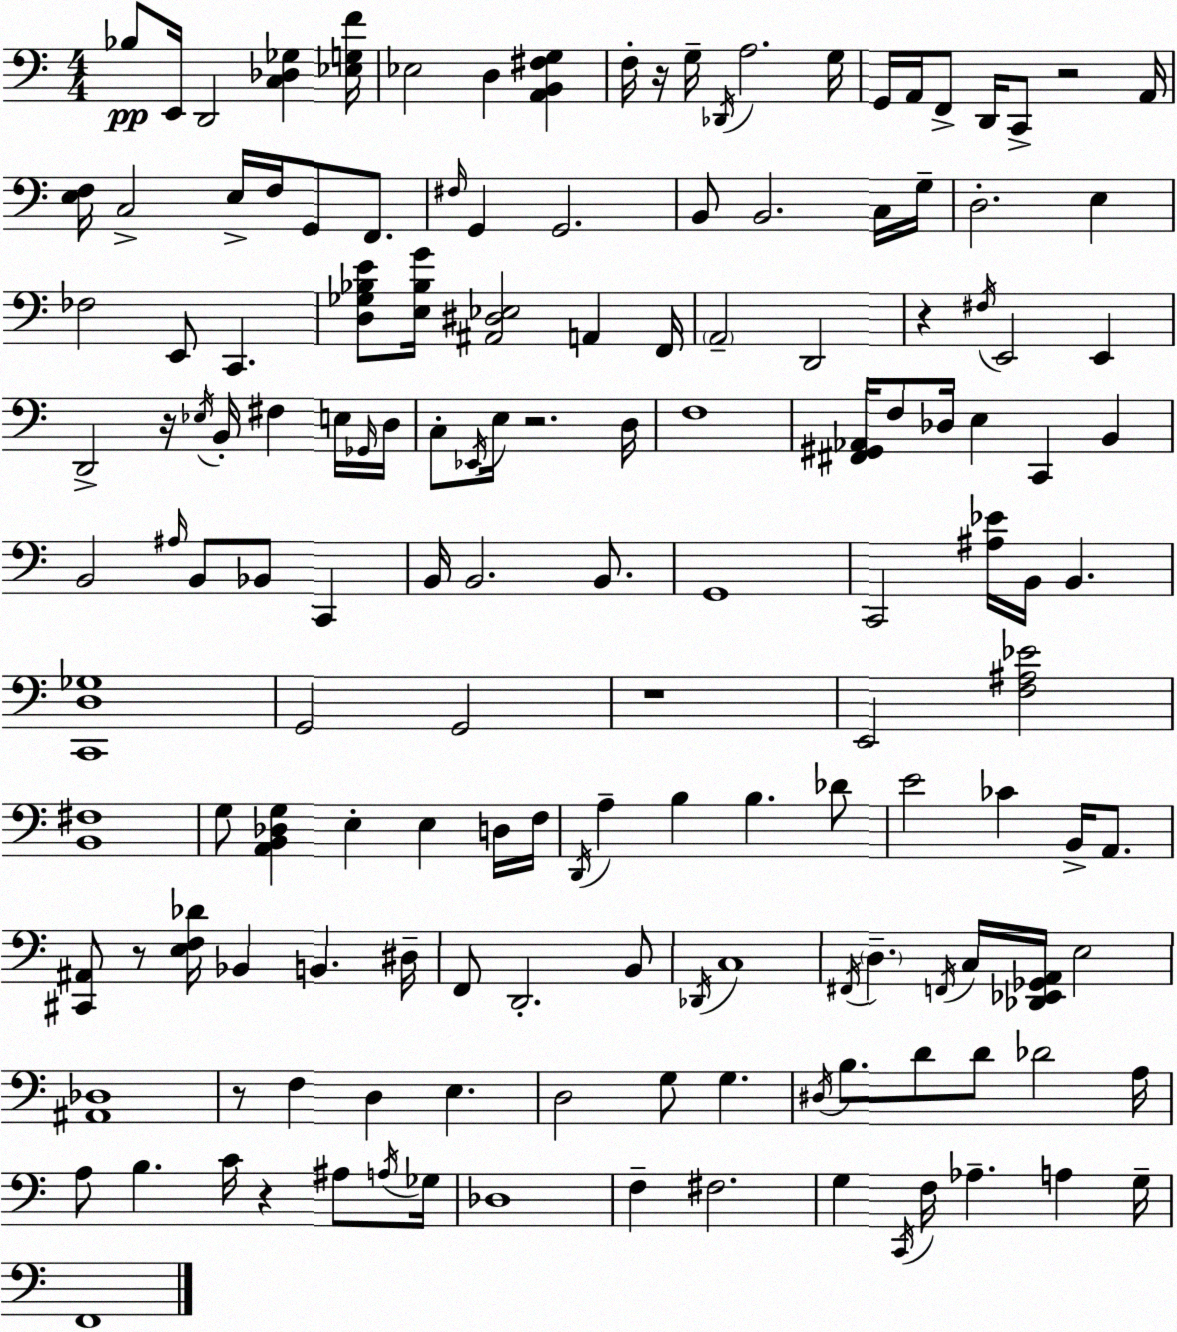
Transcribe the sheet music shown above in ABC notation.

X:1
T:
M:4/4
L:1/8
K:C clef=bass
!pp!_B, E,,/2 D,,4 [C,_D,_G,]2 [_E,=G,F]/2 | _E,4 D,2 [A,,B,,^F,G,]2 | .F,/2 z/2 !tenuto!G,/2 {/_D,,/2} A,6 G,/2 | G,,/2 A,,/2 !accent!F,, D,,/2 !accent!C,, z4 A,,/2 |
[E,F,]/2 !accent!C,4 !accent!E,/2 F,/2 G,, F,,3/2 | {^F,/2} G,,2 G,,6 | B,, B,,6 C,/2 !tenuto!G,/2 | .D,6 E,2 |
_F,4 E,, C,,3 | [D,_G,_B,E] [E,_B,=G]/2 [^A,,^D,_E,]4 =A,,2 F,,/2 | !tenuto!A,,4 D,,4 | z2 {/^F,/2} E,,4 E,,2 |
!accent!D,,4 z/2 {/_E,/2} .B,,/2 ^F,2 =E,/2 {_G,,/2} D,/2 | .C, {/_E,,/2} =E,/2 z6 D,/2 | F,8 | [^F,,^G,,_A,,]/2 =F, _D,/2 E,2 C,,2 B,,2 |
B,,4 {^A,/2} B,, _B,, C,,2 | B,,/2 B,,6 B,,3/2 | G,,8 | C,,4 [^A,_E]/2 B,,/2 B,,3 |
[C,,D,_G,]8 | G,,4 G,,4 | z8 | E,,4 [F,^A,_E]4 |
[B,,^F,]8 | G, [A,,B,,_D,G,]2 .E,2 E,2 =D,/2 F,/2 | {/D,,/2} !tenuto!A,2 B,2 B,3 _D | E4 _C2 !accent!B,,/2 A,,3/2 |
[^C,,^A,,] z [E,F,_D]/2 _B,,2 =B,,3 !tenuto!^D,/2 | F,, .D,,6 B,, | {/_D,,/2} C,8 | {/^F,,/2} !tenuto!D,3 {/=F,,/2} C,/2 [_D,,_E,,_G,,A,,]/2 =E,4 |
[^A,,_D,]8 | z F,2 D,2 E,3 | D,4 G, G,3 | {/^D,/2} B,3/2 =D =D _D4 A,/2 |
A, B,3 C/2 z2 ^A, {/=A,/2} _G,/2 | _D,8 | !tenuto!F,2 ^F,6 | G,2 {/C,,/2} F,/2 !tenuto!_A,3 =A,2 !tenuto!G,/2 |
F,,8 |]